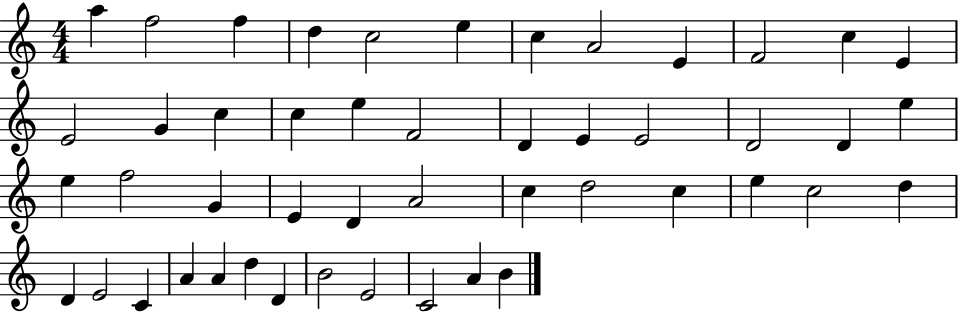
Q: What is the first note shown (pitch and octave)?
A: A5